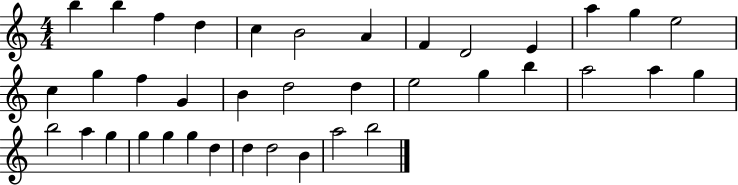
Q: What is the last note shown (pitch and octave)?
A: B5